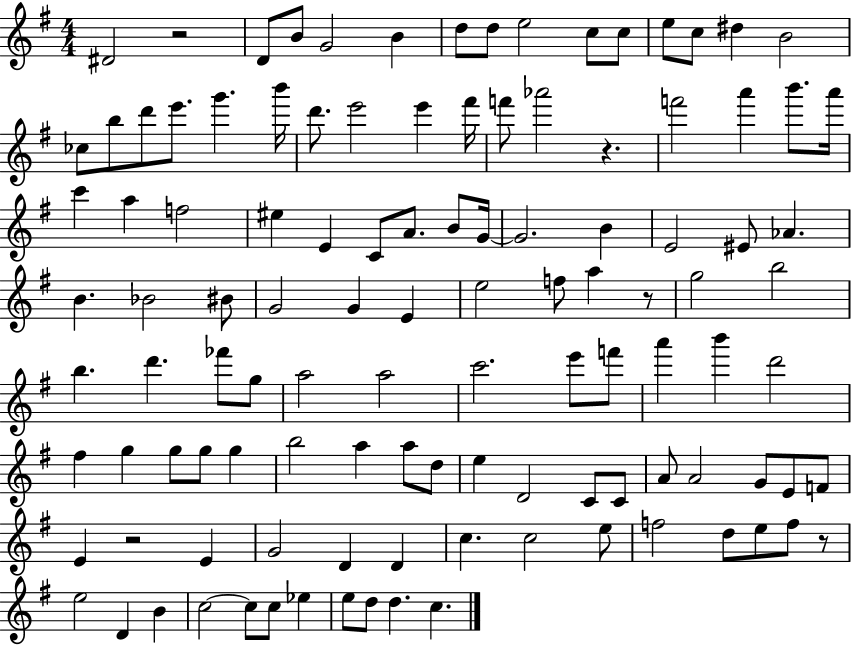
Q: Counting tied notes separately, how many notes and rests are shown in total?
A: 113